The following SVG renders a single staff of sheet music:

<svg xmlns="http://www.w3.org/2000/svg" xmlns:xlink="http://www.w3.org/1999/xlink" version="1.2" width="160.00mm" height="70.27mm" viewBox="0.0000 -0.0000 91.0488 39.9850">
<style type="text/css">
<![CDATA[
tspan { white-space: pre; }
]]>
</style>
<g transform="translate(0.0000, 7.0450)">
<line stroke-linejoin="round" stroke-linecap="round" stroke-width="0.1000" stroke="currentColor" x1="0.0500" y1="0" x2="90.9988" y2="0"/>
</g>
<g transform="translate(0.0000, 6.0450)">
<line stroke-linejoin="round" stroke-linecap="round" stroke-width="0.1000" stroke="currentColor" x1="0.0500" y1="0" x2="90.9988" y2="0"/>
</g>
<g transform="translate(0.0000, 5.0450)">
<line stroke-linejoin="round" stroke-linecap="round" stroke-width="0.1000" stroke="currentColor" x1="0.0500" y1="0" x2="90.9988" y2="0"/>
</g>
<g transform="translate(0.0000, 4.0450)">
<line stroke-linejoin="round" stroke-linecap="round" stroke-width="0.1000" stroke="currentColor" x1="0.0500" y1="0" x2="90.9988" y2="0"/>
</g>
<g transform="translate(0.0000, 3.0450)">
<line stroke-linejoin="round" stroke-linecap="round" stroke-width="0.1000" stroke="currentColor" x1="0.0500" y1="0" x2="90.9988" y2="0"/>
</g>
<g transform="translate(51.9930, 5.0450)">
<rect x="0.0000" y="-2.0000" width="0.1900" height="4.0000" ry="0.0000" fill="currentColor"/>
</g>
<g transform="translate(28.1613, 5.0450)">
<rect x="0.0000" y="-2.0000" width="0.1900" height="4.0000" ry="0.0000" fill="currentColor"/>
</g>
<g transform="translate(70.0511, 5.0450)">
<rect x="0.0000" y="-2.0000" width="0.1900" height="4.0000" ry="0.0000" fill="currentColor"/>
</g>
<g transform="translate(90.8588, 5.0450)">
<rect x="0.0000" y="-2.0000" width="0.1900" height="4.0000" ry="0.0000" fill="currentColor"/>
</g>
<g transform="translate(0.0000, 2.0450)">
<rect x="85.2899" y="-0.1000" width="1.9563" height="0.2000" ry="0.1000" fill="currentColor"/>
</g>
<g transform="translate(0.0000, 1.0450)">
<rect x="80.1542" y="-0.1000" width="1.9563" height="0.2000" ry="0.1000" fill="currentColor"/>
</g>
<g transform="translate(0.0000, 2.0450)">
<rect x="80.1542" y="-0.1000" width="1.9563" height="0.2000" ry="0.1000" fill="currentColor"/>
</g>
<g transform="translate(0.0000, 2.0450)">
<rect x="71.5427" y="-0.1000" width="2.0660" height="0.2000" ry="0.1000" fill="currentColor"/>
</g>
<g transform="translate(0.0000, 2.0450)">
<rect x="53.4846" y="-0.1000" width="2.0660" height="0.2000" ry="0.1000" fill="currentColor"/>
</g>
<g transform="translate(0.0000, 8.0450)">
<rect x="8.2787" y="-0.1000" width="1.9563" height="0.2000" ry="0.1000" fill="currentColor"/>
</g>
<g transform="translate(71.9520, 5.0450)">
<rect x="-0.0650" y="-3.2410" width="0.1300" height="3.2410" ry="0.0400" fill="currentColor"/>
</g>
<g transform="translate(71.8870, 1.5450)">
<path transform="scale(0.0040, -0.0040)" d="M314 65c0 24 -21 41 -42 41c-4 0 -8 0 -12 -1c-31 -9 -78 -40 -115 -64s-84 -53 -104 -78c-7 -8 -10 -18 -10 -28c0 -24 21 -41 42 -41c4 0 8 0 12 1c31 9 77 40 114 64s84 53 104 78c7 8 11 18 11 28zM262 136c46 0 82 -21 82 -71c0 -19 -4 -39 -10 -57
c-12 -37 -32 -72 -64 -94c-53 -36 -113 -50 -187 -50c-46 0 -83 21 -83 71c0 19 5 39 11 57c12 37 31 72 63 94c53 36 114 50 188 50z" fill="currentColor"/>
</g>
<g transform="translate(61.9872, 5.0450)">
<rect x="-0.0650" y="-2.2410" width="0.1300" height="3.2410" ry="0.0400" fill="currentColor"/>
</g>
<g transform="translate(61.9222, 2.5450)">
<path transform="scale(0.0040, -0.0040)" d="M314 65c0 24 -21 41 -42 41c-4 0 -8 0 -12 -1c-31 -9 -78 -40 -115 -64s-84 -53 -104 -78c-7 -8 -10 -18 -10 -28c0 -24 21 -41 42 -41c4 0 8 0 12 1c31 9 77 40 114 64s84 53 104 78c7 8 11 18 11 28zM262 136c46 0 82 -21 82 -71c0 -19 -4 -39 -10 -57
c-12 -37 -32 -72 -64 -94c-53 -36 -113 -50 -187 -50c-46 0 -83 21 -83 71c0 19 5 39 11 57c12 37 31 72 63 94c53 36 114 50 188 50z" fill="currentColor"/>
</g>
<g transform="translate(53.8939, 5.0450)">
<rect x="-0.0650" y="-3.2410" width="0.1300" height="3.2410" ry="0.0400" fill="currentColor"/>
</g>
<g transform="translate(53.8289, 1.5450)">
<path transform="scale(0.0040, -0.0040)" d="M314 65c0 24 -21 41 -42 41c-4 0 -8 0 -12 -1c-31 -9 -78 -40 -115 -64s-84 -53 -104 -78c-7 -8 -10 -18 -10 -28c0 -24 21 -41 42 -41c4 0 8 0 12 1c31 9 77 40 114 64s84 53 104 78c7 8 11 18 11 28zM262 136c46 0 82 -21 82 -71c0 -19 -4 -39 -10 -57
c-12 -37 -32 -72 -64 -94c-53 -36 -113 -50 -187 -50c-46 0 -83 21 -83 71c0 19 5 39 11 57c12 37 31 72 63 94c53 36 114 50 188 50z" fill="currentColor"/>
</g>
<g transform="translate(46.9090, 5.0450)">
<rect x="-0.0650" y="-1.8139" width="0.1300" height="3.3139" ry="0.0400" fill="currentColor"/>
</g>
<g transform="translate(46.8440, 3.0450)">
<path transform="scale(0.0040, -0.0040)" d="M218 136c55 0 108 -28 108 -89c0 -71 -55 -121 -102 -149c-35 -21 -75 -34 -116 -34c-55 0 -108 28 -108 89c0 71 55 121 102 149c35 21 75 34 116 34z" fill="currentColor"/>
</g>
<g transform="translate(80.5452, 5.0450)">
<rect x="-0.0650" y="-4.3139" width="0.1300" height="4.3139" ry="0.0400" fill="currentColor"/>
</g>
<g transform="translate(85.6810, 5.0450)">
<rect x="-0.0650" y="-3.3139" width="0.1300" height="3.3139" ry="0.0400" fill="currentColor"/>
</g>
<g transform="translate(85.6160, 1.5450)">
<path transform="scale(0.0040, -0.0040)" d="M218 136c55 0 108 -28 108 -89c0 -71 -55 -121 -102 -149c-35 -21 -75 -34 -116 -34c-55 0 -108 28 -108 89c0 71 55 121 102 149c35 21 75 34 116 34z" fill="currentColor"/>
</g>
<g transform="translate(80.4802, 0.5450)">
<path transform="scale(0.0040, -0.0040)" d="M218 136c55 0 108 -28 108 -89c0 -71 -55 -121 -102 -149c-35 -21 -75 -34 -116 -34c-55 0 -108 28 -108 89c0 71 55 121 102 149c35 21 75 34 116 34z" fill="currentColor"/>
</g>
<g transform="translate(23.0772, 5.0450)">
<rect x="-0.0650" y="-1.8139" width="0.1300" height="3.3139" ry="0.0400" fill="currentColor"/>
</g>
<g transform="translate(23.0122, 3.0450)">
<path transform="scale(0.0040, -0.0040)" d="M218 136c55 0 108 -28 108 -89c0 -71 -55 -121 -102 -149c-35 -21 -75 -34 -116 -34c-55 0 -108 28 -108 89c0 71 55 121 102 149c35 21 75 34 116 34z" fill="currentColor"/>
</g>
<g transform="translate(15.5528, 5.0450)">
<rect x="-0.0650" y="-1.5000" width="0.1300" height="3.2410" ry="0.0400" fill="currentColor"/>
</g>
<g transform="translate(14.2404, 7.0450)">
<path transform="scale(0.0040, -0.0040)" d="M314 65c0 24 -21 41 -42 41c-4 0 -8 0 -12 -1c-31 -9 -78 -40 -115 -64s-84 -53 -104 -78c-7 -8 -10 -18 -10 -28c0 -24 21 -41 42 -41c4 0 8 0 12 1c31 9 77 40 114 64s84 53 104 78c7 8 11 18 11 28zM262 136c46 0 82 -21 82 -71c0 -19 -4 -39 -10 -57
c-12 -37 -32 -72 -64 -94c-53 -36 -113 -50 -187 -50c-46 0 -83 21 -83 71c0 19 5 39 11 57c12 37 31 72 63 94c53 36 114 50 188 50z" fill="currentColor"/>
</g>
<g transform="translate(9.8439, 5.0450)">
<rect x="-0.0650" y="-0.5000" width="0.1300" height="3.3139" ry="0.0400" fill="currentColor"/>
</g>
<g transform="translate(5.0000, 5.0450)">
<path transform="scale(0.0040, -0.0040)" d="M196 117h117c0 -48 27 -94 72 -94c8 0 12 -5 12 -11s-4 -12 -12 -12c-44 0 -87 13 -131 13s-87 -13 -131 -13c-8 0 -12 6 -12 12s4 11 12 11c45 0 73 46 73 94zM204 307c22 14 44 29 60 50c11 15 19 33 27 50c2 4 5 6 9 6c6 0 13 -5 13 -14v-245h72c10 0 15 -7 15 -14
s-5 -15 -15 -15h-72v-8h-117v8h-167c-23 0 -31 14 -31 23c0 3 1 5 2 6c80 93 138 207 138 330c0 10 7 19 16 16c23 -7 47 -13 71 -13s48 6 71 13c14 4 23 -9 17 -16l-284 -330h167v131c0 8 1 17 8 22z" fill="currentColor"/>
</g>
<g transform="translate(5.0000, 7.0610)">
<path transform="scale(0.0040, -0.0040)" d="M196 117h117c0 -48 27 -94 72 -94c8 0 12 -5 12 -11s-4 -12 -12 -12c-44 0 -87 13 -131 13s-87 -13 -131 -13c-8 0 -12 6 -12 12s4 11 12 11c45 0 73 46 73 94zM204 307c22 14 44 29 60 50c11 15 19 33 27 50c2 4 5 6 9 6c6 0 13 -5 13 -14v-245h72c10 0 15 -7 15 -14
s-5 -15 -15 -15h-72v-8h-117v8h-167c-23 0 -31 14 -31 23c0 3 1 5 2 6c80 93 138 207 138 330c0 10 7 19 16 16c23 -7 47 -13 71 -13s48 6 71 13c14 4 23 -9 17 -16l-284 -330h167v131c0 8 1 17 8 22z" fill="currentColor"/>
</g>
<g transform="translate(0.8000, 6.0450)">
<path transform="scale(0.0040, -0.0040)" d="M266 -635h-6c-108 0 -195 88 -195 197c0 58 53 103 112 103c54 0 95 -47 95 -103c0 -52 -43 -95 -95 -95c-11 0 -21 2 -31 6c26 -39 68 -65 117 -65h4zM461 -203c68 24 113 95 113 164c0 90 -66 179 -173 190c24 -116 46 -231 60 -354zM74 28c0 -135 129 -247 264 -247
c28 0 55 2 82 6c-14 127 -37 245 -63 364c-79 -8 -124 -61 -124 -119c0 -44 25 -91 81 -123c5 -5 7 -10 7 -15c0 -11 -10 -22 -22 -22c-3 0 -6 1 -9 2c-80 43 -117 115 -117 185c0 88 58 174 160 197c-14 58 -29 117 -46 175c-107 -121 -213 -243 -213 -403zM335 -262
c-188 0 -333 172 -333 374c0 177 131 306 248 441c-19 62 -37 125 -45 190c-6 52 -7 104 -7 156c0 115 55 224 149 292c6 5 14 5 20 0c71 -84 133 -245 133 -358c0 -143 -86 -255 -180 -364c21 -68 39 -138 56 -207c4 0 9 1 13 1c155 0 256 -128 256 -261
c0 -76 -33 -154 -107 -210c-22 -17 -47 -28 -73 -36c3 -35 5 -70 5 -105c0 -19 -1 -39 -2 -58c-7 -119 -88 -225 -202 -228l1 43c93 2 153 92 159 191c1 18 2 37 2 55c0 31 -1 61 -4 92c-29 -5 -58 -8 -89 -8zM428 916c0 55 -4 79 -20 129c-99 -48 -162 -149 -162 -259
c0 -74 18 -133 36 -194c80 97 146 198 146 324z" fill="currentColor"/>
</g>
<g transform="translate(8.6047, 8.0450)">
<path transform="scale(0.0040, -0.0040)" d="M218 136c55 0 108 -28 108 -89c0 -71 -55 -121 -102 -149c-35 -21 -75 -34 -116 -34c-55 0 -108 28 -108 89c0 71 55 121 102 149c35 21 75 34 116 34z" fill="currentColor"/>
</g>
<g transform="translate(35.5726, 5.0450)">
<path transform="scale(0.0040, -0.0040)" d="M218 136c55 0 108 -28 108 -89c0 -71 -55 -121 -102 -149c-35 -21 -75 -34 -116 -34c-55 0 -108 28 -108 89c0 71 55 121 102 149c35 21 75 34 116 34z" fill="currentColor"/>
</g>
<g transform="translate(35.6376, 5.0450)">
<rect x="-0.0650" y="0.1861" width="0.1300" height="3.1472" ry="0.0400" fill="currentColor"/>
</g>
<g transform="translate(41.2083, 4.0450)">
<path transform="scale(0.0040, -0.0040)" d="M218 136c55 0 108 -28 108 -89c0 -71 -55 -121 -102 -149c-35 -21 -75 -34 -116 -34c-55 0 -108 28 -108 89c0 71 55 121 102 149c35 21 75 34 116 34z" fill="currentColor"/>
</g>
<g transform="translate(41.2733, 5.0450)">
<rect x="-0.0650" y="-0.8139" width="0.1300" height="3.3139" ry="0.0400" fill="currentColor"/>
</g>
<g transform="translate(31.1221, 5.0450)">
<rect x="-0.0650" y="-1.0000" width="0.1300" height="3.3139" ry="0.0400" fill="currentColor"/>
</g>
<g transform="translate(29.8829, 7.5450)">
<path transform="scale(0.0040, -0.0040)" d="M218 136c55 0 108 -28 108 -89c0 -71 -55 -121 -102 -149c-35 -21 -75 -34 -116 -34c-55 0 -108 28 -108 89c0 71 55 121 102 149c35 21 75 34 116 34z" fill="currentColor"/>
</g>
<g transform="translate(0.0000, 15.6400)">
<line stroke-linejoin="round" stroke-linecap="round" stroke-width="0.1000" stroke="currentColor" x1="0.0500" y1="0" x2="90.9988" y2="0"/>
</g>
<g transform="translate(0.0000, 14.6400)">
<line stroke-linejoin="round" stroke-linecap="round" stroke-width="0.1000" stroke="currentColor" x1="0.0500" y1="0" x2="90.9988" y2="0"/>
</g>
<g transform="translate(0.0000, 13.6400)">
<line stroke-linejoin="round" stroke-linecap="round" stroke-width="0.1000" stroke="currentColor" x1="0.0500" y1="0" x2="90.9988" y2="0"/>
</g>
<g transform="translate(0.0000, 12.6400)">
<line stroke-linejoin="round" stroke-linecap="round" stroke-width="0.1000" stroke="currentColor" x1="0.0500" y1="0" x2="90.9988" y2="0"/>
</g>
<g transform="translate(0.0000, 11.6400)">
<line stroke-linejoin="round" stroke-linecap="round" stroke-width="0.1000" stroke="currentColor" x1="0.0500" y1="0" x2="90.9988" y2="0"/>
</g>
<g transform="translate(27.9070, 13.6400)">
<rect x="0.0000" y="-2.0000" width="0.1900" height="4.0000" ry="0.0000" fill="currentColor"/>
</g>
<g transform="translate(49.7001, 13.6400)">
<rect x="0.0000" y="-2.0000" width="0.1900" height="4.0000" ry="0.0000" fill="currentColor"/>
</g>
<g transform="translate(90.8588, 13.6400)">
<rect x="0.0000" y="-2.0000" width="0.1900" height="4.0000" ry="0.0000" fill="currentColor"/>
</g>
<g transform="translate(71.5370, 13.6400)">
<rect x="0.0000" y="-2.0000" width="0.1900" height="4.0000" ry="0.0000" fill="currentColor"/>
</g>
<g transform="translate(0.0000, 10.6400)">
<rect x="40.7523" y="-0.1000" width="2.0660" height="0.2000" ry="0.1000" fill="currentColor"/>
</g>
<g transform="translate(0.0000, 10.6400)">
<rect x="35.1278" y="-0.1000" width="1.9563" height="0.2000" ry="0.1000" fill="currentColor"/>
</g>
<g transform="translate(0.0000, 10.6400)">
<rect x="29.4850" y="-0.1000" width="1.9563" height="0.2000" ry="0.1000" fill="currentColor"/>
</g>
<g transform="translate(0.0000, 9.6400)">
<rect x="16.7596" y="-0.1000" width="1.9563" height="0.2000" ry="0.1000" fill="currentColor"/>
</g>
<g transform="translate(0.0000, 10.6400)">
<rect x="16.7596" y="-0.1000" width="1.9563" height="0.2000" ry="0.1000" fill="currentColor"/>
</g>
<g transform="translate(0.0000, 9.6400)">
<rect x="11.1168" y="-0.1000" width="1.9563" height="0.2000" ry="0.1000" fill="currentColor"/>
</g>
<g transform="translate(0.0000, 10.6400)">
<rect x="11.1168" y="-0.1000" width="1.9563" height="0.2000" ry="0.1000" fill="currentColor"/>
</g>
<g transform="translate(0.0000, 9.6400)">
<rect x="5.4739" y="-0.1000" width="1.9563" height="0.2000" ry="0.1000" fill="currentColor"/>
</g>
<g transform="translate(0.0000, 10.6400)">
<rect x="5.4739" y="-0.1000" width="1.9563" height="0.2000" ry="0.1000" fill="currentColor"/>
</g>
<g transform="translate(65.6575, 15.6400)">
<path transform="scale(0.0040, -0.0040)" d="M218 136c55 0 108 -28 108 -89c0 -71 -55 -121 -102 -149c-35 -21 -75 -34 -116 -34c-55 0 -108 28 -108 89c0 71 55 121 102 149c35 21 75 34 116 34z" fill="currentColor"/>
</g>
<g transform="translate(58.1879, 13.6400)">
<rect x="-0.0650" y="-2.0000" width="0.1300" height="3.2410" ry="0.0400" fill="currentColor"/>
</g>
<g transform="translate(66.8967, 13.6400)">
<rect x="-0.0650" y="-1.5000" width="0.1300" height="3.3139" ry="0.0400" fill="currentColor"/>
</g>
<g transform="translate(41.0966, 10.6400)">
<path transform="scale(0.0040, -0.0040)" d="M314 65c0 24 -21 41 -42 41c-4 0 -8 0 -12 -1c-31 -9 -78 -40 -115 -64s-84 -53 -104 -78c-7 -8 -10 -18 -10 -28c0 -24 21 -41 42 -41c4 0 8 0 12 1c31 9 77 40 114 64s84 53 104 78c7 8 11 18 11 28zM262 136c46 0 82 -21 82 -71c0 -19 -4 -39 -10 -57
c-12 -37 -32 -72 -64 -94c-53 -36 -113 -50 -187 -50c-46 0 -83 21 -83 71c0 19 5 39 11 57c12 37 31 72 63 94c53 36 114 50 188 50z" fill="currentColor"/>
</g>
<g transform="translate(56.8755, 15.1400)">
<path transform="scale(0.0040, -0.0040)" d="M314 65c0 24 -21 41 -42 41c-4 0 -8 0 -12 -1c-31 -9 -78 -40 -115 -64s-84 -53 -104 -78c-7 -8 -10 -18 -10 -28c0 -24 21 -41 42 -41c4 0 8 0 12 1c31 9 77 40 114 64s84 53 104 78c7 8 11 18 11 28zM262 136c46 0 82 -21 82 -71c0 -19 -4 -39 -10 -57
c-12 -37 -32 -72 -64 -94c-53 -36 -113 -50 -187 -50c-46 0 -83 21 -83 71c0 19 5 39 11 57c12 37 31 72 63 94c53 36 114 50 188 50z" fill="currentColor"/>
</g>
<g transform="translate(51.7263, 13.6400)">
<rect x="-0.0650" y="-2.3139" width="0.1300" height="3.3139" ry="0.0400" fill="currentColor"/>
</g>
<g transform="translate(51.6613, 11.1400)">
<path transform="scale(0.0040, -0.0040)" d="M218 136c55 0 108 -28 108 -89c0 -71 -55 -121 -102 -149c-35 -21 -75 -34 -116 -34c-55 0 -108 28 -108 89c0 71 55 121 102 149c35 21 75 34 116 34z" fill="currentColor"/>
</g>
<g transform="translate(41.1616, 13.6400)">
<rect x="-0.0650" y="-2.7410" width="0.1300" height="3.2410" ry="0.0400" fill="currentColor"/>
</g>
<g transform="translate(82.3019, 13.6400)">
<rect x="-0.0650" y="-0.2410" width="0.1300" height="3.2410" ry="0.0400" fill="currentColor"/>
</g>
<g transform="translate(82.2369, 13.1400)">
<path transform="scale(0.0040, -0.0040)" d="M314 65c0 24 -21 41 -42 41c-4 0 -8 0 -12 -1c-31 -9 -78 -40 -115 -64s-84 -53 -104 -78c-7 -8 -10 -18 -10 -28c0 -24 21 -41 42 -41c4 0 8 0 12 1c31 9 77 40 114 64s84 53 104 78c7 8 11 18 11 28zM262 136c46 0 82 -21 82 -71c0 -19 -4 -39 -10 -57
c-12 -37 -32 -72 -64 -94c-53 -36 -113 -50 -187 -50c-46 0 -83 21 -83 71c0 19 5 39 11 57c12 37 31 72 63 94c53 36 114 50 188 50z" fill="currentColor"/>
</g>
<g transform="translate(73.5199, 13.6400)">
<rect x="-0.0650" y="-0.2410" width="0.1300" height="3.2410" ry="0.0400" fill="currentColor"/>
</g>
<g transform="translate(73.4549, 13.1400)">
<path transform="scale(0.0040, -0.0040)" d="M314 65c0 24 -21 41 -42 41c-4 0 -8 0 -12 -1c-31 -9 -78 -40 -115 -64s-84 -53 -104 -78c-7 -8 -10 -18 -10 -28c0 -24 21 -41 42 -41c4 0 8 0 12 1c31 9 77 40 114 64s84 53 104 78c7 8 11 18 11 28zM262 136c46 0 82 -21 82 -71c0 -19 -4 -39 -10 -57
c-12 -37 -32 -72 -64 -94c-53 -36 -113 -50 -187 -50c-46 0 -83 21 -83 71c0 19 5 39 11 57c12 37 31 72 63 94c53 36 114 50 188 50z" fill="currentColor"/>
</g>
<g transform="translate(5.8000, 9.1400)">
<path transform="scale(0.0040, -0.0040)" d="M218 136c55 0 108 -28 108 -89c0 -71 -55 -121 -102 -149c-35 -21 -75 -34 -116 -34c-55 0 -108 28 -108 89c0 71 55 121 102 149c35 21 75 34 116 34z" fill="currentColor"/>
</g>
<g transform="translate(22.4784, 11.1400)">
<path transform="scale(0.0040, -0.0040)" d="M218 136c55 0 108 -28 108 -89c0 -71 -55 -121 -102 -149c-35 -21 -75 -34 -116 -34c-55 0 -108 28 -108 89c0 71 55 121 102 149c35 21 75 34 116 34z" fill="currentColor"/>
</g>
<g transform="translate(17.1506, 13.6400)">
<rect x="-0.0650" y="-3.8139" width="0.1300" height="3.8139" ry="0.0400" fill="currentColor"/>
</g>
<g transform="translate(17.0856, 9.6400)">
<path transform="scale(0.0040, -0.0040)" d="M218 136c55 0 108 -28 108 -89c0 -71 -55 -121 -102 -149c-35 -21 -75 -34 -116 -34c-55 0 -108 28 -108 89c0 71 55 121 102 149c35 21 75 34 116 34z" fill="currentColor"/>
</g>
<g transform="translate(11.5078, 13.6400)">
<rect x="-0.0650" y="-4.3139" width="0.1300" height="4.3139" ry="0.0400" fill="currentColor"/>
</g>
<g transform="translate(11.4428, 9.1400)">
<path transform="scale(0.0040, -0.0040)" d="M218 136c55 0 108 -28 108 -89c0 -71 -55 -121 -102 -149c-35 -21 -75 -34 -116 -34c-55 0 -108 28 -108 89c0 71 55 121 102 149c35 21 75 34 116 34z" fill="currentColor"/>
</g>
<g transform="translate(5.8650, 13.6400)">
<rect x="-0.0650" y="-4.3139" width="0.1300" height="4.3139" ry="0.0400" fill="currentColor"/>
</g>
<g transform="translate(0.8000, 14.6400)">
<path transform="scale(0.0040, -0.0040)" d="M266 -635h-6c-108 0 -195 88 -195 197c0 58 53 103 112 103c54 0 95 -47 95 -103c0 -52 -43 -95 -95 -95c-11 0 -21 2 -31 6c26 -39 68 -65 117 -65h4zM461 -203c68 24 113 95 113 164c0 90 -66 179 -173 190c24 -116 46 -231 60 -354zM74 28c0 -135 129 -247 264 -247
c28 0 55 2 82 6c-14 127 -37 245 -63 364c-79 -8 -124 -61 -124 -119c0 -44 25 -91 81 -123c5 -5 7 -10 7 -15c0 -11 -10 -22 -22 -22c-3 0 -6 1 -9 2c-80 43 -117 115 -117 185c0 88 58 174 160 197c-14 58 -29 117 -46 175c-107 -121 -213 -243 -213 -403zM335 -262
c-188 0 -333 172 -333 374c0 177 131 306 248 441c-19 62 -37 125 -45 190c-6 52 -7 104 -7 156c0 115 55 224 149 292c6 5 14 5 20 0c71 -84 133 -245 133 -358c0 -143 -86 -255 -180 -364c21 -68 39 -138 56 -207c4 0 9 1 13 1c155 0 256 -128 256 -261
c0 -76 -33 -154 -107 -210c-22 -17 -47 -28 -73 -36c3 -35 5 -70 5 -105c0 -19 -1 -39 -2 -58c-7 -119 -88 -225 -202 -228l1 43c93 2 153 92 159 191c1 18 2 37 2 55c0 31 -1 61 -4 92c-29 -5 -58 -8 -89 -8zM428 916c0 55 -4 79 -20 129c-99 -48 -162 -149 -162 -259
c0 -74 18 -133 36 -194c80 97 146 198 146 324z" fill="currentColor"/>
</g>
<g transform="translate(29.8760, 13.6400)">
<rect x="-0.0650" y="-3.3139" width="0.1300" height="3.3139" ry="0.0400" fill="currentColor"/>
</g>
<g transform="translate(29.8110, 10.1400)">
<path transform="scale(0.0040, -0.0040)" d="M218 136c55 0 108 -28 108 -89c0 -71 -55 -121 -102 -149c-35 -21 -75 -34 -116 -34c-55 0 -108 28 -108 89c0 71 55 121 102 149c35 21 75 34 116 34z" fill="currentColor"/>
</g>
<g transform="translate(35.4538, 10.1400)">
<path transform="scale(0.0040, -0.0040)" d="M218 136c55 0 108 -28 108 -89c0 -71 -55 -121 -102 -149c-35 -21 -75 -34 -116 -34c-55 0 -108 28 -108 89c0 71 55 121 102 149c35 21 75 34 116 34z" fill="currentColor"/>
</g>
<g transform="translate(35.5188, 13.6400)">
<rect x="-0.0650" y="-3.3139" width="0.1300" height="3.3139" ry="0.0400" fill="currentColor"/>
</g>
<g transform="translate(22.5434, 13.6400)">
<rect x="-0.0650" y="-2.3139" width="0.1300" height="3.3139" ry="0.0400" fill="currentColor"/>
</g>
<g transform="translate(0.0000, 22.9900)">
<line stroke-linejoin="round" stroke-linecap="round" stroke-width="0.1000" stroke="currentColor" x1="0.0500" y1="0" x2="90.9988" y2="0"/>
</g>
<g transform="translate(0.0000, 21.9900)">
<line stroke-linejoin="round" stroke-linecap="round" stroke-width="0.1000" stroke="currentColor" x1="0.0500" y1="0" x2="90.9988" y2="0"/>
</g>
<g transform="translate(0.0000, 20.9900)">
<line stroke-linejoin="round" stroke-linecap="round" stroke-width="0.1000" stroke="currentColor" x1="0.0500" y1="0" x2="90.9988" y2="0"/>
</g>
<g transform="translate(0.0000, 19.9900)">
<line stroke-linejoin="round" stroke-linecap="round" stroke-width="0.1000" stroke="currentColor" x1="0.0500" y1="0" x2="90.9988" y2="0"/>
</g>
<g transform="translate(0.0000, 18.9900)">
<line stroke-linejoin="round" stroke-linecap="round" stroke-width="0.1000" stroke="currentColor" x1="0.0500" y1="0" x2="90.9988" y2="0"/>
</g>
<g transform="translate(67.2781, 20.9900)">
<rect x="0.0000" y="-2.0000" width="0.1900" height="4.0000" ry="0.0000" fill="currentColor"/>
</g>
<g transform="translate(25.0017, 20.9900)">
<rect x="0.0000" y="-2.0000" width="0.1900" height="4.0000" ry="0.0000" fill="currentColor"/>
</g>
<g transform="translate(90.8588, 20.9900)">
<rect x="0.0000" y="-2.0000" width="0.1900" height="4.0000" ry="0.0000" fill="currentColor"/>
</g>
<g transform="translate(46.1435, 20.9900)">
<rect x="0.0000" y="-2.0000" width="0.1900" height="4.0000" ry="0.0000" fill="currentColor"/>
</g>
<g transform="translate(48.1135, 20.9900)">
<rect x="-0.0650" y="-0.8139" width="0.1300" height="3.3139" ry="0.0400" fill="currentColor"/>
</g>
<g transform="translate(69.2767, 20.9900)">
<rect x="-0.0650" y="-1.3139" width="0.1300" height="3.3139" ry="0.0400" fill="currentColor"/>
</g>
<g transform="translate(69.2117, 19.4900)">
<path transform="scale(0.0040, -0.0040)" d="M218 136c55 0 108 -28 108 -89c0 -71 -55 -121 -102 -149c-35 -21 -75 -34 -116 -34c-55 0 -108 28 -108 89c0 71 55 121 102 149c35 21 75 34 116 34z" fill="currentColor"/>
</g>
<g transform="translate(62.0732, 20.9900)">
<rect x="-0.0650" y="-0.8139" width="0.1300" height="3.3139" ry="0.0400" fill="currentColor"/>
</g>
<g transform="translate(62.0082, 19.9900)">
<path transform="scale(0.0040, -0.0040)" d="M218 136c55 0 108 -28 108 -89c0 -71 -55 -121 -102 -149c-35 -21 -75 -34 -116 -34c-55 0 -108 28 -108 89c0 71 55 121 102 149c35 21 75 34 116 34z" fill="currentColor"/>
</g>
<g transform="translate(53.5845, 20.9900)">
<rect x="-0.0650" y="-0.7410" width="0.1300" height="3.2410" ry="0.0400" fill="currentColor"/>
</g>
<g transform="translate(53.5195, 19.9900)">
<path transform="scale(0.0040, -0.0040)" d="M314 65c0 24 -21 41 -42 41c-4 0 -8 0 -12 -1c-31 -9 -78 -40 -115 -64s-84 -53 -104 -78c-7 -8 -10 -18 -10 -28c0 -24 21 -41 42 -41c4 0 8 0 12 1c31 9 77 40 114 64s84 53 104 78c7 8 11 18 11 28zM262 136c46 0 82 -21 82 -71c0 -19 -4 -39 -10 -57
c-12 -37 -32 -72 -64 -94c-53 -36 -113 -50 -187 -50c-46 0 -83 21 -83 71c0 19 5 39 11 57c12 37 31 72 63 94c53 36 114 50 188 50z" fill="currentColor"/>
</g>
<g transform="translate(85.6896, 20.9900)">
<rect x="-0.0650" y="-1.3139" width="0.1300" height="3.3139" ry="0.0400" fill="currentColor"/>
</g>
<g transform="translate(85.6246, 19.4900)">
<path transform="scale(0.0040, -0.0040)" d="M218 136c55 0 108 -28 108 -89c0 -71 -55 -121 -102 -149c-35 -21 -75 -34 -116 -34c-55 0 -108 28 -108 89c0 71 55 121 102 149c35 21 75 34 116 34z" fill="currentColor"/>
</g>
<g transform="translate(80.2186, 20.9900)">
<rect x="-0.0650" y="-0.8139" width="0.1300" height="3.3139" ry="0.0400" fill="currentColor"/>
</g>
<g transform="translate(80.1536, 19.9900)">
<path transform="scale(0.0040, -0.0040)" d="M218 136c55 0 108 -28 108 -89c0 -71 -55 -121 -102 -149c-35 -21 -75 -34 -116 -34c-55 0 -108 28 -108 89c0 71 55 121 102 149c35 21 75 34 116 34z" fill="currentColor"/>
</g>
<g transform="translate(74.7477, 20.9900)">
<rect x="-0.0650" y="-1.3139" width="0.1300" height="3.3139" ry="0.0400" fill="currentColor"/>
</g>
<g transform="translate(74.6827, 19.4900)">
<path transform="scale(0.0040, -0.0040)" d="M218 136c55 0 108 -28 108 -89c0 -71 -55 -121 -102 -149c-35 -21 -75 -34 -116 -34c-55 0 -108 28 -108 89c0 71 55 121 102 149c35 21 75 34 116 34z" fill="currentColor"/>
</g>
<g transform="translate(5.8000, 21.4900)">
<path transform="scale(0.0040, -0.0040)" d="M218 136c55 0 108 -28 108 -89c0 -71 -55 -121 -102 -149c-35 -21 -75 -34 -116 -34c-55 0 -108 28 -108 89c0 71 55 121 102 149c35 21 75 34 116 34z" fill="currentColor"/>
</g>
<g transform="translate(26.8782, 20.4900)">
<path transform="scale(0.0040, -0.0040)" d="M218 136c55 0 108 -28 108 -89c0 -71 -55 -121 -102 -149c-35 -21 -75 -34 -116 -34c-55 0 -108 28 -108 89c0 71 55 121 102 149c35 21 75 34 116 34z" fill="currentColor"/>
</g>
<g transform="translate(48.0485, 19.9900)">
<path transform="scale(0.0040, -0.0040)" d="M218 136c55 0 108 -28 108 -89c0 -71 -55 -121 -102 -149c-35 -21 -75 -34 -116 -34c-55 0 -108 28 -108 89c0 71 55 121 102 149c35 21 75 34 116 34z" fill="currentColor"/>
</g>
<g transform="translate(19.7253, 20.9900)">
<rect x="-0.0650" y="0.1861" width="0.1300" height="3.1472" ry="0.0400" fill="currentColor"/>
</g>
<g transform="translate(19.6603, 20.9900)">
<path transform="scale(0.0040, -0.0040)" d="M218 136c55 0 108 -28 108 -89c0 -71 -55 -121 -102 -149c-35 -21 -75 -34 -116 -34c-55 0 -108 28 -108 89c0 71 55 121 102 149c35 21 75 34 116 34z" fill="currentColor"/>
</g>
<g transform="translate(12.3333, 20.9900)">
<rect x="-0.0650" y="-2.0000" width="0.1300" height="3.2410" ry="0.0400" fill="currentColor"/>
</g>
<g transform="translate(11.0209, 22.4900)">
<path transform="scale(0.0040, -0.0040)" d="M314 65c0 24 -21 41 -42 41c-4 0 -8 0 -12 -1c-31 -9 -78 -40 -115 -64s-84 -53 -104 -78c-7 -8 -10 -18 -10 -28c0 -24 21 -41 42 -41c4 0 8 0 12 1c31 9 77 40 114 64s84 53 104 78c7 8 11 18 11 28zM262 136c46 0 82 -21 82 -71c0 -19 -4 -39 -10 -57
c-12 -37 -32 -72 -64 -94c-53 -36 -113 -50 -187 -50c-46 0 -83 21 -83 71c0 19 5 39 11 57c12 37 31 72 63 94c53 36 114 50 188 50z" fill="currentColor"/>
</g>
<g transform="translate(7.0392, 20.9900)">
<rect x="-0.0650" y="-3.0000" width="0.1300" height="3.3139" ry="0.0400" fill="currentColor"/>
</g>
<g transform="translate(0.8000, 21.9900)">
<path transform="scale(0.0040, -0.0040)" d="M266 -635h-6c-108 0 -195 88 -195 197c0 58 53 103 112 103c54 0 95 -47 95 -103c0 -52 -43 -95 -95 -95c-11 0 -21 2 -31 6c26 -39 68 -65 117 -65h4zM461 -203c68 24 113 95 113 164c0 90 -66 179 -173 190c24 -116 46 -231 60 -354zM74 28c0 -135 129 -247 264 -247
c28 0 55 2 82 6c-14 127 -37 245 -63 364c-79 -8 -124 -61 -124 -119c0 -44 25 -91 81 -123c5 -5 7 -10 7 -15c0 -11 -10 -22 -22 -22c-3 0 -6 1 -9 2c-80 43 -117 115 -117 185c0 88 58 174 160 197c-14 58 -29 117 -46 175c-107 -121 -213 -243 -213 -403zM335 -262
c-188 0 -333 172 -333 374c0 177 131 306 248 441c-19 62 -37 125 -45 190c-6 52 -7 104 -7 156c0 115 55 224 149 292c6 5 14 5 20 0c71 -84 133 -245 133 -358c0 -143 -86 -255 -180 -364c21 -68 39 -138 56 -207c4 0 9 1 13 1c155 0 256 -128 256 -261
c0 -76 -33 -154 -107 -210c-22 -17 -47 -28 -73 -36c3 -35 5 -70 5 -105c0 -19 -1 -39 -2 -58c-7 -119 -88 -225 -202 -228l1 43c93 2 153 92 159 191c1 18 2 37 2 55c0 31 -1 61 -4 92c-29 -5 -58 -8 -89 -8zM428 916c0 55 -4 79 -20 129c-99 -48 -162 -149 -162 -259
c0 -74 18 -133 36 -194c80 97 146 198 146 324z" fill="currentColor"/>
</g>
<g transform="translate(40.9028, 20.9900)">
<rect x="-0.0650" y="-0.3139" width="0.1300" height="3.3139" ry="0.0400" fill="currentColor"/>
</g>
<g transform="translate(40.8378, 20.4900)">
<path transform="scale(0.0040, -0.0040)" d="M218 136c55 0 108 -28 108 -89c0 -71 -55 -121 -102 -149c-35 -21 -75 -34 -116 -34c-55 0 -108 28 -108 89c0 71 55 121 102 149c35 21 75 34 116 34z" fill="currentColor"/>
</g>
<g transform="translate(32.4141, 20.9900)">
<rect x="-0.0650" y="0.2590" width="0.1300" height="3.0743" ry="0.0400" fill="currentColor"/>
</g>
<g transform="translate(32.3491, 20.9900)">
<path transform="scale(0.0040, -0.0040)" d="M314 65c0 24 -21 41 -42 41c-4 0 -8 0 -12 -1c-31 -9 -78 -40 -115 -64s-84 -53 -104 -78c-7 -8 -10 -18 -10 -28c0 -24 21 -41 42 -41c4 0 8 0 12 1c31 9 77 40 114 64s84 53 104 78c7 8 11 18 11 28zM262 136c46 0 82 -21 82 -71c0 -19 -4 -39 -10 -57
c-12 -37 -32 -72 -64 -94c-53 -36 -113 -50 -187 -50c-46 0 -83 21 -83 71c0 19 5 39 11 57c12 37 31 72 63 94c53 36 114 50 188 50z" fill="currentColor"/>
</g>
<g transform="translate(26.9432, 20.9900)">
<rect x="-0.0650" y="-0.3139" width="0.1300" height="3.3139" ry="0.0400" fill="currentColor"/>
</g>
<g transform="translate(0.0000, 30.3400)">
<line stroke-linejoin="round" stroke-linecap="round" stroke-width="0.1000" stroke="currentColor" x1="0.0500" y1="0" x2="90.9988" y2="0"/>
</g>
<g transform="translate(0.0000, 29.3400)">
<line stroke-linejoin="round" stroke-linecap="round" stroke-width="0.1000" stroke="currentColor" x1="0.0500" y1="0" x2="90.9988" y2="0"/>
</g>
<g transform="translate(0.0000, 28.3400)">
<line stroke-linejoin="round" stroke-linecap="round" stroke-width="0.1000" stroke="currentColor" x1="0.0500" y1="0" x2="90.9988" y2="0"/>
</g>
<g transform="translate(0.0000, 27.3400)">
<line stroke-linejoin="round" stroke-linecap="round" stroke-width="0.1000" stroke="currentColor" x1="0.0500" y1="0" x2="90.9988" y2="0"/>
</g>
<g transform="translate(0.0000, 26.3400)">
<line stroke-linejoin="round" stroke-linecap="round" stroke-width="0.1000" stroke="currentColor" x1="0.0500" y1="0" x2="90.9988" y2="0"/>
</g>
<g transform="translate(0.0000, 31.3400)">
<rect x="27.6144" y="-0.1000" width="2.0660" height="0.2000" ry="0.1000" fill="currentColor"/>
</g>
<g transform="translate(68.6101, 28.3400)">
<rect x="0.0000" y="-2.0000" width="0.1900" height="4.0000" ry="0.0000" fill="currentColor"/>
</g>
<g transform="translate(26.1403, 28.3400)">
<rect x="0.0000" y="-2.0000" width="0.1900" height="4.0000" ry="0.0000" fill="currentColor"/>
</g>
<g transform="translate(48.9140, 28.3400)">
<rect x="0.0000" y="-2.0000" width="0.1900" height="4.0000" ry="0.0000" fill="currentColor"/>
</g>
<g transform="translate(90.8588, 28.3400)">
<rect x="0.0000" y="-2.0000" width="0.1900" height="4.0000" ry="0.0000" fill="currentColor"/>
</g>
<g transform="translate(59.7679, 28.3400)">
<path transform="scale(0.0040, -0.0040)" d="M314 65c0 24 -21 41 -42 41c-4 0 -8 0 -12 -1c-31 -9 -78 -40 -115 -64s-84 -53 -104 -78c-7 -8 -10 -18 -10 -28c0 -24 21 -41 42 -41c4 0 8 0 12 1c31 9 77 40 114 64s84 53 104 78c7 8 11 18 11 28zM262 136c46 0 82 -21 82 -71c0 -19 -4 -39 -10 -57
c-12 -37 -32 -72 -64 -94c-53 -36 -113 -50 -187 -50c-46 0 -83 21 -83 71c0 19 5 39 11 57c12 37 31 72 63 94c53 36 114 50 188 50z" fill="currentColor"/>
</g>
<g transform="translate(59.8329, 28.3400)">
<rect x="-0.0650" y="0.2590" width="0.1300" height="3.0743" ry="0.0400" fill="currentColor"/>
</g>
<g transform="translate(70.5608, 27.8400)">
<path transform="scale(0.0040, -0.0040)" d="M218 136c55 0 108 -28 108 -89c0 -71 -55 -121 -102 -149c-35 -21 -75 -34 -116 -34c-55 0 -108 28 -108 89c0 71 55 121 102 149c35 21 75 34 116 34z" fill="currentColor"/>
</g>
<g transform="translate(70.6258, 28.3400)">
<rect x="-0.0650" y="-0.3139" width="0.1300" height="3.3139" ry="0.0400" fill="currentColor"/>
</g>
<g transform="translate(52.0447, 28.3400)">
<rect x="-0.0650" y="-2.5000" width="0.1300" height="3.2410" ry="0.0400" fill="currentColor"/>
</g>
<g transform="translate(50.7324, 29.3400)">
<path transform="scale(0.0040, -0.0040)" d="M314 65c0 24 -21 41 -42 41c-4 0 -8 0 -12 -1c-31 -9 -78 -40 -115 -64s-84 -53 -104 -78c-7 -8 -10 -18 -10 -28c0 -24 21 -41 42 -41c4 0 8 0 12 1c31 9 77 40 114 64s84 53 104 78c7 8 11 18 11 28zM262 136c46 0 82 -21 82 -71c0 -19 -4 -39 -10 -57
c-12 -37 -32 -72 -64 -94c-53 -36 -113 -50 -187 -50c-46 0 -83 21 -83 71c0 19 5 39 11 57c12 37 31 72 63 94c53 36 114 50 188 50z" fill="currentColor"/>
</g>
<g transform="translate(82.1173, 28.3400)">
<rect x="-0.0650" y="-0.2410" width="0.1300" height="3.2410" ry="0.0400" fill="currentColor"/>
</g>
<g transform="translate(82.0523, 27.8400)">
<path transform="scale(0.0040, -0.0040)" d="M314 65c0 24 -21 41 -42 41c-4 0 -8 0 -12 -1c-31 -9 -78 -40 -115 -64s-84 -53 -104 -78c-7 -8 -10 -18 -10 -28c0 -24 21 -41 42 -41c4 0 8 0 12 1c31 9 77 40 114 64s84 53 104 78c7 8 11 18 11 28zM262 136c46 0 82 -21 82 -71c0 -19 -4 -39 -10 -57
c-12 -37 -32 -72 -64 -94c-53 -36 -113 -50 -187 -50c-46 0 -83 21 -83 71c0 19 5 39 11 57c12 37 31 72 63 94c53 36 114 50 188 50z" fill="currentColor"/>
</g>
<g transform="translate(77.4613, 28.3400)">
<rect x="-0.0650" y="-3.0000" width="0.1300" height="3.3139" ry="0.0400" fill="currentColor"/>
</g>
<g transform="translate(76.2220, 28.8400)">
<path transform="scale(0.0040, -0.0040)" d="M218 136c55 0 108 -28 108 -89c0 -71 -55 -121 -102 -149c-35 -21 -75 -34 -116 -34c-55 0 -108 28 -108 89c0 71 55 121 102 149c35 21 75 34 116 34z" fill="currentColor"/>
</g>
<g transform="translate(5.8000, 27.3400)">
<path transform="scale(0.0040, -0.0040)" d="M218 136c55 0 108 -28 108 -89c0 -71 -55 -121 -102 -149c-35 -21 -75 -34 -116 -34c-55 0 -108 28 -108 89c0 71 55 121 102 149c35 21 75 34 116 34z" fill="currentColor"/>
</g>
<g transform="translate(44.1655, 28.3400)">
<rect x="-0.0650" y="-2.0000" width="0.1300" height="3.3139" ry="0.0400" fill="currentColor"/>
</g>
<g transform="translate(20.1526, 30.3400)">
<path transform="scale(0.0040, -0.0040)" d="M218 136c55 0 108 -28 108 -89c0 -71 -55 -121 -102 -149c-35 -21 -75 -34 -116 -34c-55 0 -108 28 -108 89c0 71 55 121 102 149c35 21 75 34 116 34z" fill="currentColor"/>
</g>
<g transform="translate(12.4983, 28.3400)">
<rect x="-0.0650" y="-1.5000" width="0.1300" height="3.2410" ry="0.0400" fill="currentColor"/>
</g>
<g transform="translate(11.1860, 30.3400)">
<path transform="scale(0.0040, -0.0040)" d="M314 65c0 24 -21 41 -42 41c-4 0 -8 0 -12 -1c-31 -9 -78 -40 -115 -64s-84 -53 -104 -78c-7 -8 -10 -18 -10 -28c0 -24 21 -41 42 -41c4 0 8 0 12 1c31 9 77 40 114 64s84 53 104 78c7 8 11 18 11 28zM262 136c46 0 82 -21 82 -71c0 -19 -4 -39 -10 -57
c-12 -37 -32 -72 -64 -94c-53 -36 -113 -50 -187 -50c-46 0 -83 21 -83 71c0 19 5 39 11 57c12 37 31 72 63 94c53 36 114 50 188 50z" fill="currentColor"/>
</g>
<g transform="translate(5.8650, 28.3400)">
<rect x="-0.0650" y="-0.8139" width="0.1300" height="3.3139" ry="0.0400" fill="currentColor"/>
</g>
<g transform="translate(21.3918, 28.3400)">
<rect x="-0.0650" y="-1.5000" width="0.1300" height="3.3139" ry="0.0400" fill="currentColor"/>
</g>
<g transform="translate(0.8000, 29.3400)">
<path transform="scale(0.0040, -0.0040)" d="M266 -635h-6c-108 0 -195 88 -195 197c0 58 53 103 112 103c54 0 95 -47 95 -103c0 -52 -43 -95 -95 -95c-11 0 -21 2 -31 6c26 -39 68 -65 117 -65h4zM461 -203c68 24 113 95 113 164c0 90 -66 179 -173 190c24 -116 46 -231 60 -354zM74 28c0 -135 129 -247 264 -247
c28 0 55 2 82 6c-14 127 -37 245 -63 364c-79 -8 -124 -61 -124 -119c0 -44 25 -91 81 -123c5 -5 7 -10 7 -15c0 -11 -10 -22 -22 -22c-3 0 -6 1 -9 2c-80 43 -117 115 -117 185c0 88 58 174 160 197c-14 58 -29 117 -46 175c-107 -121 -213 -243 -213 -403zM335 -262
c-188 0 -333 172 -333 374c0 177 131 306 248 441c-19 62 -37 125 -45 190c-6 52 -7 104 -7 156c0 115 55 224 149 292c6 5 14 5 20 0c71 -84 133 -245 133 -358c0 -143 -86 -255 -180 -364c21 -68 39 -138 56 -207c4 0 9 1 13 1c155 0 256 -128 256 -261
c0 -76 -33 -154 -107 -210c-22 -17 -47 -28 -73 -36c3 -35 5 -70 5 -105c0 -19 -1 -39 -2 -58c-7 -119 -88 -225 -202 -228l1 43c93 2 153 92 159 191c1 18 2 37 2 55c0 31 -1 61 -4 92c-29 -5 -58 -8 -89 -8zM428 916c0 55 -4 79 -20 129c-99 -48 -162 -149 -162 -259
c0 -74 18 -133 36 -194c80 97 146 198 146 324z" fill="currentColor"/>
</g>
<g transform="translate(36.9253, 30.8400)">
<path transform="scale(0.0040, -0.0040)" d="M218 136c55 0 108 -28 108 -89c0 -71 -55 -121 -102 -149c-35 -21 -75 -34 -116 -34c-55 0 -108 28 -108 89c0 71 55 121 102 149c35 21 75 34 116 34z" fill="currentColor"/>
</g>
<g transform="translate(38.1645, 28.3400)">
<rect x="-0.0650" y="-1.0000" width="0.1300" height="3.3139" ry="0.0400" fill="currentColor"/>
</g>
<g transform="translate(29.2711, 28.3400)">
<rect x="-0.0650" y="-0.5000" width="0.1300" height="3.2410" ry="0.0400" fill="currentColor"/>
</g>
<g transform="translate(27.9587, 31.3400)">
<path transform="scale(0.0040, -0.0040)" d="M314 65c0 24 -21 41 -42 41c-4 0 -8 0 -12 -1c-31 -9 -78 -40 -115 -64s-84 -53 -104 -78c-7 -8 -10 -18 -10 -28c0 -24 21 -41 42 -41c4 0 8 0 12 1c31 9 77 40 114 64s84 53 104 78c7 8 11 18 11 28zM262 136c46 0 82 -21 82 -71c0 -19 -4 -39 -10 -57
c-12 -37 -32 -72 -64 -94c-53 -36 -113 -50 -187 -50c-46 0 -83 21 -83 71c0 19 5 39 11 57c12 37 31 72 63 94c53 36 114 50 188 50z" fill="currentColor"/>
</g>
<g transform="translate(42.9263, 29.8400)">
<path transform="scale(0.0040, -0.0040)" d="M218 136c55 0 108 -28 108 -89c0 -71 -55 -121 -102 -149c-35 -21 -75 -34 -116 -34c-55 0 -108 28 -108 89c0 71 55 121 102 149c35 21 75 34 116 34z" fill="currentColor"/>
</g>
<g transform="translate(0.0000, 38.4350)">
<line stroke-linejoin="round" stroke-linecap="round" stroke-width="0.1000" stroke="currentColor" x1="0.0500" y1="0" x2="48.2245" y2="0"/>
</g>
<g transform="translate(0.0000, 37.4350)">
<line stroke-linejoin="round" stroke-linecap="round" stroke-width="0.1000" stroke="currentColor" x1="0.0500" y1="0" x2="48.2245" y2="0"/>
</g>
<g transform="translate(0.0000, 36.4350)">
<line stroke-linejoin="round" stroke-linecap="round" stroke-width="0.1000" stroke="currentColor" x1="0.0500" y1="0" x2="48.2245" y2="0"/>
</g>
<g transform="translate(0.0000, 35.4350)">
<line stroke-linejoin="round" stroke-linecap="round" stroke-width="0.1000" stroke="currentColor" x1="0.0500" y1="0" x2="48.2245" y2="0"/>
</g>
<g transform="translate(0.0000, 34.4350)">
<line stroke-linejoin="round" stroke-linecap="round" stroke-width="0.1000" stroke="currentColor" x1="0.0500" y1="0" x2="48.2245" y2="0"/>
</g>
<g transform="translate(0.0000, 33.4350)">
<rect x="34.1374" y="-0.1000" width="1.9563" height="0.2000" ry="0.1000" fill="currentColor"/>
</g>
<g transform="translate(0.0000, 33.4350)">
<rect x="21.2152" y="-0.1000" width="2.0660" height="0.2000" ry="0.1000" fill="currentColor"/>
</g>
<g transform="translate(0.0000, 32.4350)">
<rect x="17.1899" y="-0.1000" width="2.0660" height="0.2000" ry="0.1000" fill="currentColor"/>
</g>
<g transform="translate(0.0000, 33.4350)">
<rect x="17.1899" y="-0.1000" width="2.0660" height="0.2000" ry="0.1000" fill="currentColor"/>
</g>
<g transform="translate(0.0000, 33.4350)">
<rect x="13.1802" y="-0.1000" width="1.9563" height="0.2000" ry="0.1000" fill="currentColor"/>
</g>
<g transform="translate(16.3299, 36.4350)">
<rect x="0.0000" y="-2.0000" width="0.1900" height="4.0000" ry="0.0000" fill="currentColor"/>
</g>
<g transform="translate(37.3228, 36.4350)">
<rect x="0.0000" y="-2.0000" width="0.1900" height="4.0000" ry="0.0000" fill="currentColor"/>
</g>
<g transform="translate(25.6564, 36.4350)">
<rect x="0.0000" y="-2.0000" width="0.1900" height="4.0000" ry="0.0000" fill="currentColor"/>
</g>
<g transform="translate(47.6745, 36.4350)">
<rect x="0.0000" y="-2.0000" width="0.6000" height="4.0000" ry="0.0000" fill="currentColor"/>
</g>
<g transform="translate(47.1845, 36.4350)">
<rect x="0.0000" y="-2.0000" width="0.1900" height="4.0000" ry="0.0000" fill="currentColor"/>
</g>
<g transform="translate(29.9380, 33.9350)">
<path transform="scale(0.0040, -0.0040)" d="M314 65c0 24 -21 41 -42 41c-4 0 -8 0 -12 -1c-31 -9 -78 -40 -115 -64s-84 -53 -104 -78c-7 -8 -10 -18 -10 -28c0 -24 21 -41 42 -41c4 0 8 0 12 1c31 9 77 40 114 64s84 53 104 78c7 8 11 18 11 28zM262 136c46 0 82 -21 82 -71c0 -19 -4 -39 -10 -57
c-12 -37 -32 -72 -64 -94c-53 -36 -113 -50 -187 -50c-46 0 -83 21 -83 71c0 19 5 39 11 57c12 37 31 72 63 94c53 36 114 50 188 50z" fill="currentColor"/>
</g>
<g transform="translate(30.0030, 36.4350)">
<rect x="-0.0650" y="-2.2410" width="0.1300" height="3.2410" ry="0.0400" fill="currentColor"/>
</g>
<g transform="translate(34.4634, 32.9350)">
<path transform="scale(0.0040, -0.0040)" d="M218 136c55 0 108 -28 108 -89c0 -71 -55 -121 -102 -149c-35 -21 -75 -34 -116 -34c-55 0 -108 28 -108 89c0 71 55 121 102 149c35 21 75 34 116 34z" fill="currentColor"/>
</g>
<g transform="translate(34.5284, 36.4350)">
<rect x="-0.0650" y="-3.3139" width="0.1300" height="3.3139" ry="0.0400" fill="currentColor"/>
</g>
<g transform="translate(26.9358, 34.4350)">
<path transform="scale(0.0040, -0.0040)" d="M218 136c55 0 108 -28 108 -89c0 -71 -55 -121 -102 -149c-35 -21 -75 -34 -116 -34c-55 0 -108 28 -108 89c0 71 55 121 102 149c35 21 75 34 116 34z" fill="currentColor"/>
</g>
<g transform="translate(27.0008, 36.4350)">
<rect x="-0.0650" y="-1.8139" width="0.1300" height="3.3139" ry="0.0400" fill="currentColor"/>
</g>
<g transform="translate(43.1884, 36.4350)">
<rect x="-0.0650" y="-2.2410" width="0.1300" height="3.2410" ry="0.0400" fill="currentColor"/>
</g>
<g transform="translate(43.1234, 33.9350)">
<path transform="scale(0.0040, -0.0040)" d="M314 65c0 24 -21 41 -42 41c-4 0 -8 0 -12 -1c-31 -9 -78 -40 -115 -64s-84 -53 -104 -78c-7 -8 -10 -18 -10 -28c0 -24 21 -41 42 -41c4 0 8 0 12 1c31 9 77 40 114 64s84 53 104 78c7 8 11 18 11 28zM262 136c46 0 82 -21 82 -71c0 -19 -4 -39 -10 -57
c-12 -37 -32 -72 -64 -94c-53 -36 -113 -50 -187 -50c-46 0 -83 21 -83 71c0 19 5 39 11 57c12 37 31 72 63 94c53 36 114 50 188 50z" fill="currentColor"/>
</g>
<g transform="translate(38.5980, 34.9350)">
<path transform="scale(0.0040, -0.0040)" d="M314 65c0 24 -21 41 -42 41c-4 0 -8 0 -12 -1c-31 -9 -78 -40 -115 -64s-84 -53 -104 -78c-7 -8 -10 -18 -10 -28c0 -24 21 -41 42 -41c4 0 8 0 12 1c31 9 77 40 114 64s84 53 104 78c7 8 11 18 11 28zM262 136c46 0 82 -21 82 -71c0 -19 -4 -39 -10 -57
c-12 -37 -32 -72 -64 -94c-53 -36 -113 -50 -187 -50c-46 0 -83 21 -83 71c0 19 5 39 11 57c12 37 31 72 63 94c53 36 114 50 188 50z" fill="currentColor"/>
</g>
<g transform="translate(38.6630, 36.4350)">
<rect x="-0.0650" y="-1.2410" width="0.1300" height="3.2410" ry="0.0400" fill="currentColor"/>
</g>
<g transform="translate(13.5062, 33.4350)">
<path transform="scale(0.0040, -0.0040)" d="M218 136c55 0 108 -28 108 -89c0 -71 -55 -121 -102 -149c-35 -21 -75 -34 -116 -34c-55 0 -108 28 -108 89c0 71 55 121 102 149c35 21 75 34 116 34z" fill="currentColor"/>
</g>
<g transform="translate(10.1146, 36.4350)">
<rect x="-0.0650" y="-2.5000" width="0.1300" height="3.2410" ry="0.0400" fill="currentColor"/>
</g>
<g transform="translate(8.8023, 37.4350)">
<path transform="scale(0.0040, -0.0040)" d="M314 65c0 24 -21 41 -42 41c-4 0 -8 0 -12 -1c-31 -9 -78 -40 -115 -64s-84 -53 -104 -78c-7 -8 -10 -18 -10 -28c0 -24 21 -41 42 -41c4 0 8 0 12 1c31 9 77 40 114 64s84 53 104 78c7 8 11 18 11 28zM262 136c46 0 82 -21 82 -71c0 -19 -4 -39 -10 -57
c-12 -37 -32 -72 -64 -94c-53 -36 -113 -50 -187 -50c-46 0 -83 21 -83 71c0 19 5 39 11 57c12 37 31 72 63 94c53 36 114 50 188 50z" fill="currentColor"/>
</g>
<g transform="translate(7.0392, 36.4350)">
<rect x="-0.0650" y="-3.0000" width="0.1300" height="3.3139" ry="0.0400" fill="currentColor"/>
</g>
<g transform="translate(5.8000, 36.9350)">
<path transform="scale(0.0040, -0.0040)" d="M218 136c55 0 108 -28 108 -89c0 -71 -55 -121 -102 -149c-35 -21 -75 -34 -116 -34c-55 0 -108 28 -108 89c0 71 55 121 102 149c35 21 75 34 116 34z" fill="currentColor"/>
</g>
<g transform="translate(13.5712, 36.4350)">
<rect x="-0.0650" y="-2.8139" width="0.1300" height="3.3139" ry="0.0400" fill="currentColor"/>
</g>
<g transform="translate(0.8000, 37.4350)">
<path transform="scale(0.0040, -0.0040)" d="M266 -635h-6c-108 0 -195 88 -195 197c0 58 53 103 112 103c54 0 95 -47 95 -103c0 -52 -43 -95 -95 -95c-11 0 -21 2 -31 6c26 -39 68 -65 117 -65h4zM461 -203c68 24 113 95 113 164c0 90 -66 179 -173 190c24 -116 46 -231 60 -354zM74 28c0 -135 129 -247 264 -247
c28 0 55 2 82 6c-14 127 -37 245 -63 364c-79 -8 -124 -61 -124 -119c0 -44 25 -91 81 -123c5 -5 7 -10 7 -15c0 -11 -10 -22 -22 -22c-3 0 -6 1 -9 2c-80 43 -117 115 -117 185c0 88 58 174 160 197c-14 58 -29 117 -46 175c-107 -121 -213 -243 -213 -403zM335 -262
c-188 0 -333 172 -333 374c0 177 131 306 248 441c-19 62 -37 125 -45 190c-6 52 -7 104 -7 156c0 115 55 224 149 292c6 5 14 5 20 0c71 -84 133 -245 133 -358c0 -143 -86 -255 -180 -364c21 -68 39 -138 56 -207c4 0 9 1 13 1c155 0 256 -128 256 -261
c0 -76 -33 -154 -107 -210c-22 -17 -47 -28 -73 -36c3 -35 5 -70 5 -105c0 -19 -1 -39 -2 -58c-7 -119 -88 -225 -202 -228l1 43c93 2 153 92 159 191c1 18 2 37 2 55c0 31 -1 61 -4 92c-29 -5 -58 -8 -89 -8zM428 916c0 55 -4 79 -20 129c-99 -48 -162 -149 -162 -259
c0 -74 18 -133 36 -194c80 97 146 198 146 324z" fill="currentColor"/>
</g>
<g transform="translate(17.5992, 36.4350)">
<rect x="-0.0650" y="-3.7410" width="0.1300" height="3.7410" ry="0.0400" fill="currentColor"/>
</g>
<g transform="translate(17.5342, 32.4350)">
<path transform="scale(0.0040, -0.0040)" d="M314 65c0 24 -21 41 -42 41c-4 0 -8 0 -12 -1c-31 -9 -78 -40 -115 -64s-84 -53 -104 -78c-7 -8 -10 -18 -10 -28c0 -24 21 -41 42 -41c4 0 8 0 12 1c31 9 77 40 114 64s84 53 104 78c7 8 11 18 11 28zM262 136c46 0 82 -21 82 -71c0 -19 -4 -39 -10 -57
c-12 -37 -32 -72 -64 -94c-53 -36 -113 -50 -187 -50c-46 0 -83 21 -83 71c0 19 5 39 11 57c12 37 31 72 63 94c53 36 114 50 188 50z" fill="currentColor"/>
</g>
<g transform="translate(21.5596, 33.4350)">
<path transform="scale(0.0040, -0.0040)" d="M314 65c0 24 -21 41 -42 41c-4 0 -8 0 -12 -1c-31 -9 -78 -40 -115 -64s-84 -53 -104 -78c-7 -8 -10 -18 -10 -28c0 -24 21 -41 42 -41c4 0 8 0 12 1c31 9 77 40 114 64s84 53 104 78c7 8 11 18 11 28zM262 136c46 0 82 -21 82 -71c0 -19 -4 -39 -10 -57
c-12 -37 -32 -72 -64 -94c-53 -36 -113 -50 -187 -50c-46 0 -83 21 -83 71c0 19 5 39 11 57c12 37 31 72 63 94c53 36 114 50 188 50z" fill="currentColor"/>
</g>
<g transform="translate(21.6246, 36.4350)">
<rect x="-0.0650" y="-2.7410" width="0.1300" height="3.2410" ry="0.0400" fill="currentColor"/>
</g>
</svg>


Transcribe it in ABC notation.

X:1
T:
M:4/4
L:1/8
K:C
C2 E4 f2 | D2 B2 d2 f2 | b4 g4 | b4 d'2 b2 |
d'2 d'2 c'2 g2 | b2 b2 a4 | g2 F4 E2 | c4 c4 |
A2 F4 B2 | c2 B4 c2 | d2 d4 d2 | e2 e2 d2 e2 |
d2 E4 E2 | C4 D2 F2 | G4 B4 | c2 A2 c4 |
A2 G4 a2 | c'4 a4 | f2 g4 b2 | e4 g4 |]